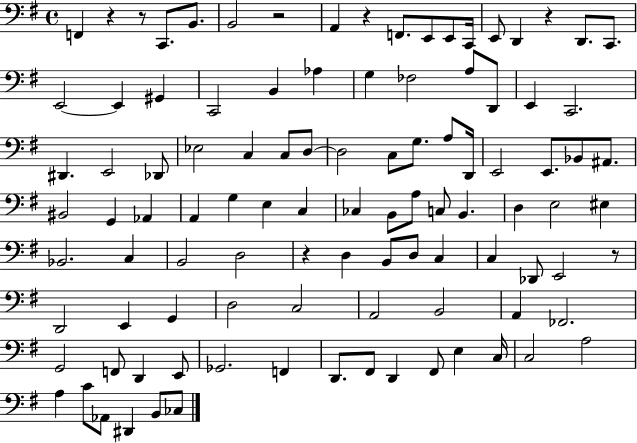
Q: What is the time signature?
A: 4/4